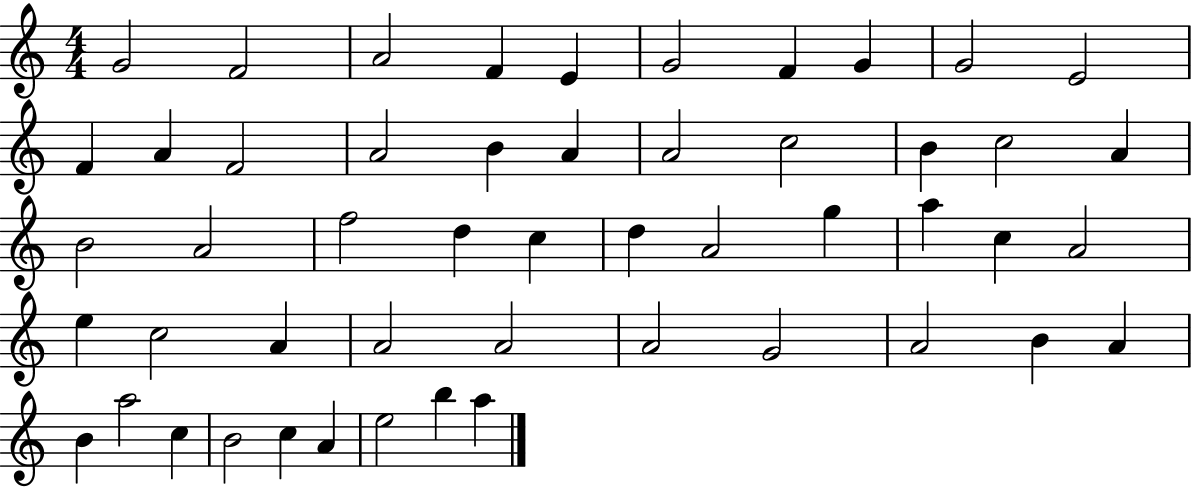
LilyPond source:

{
  \clef treble
  \numericTimeSignature
  \time 4/4
  \key c \major
  g'2 f'2 | a'2 f'4 e'4 | g'2 f'4 g'4 | g'2 e'2 | \break f'4 a'4 f'2 | a'2 b'4 a'4 | a'2 c''2 | b'4 c''2 a'4 | \break b'2 a'2 | f''2 d''4 c''4 | d''4 a'2 g''4 | a''4 c''4 a'2 | \break e''4 c''2 a'4 | a'2 a'2 | a'2 g'2 | a'2 b'4 a'4 | \break b'4 a''2 c''4 | b'2 c''4 a'4 | e''2 b''4 a''4 | \bar "|."
}